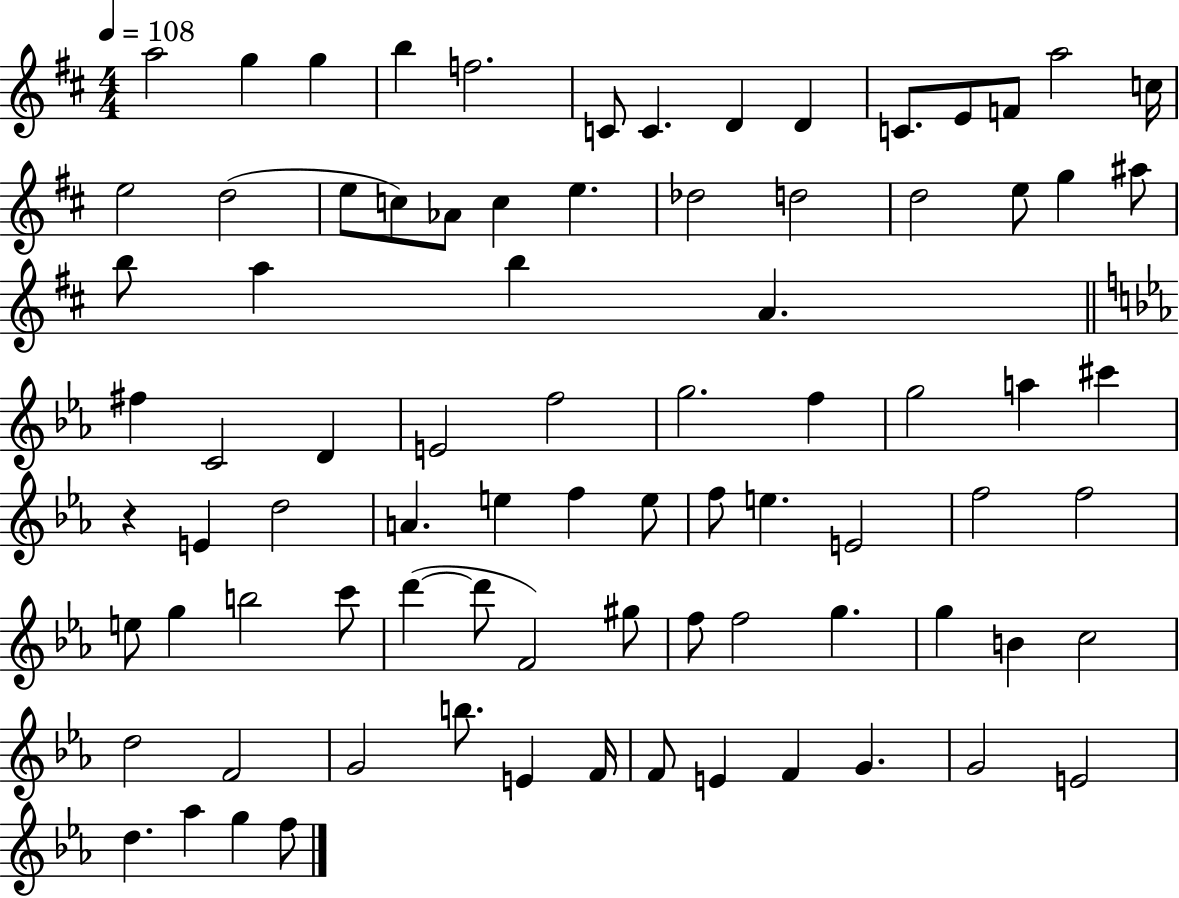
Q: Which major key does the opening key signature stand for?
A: D major